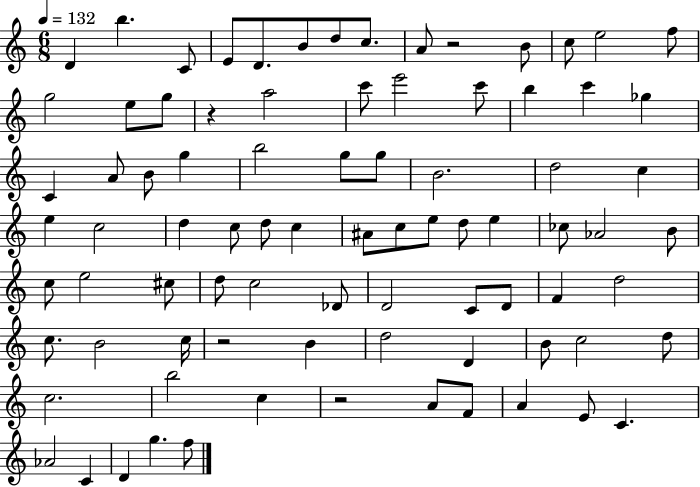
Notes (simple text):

D4/q B5/q. C4/e E4/e D4/e. B4/e D5/e C5/e. A4/e R/h B4/e C5/e E5/h F5/e G5/h E5/e G5/e R/q A5/h C6/e E6/h C6/e B5/q C6/q Gb5/q C4/q A4/e B4/e G5/q B5/h G5/e G5/e B4/h. D5/h C5/q E5/q C5/h D5/q C5/e D5/e C5/q A#4/e C5/e E5/e D5/e E5/q Cb5/e Ab4/h B4/e C5/e E5/h C#5/e D5/e C5/h Db4/e D4/h C4/e D4/e F4/q D5/h C5/e. B4/h C5/s R/h B4/q D5/h D4/q B4/e C5/h D5/e C5/h. B5/h C5/q R/h A4/e F4/e A4/q E4/e C4/q. Ab4/h C4/q D4/q G5/q. F5/e